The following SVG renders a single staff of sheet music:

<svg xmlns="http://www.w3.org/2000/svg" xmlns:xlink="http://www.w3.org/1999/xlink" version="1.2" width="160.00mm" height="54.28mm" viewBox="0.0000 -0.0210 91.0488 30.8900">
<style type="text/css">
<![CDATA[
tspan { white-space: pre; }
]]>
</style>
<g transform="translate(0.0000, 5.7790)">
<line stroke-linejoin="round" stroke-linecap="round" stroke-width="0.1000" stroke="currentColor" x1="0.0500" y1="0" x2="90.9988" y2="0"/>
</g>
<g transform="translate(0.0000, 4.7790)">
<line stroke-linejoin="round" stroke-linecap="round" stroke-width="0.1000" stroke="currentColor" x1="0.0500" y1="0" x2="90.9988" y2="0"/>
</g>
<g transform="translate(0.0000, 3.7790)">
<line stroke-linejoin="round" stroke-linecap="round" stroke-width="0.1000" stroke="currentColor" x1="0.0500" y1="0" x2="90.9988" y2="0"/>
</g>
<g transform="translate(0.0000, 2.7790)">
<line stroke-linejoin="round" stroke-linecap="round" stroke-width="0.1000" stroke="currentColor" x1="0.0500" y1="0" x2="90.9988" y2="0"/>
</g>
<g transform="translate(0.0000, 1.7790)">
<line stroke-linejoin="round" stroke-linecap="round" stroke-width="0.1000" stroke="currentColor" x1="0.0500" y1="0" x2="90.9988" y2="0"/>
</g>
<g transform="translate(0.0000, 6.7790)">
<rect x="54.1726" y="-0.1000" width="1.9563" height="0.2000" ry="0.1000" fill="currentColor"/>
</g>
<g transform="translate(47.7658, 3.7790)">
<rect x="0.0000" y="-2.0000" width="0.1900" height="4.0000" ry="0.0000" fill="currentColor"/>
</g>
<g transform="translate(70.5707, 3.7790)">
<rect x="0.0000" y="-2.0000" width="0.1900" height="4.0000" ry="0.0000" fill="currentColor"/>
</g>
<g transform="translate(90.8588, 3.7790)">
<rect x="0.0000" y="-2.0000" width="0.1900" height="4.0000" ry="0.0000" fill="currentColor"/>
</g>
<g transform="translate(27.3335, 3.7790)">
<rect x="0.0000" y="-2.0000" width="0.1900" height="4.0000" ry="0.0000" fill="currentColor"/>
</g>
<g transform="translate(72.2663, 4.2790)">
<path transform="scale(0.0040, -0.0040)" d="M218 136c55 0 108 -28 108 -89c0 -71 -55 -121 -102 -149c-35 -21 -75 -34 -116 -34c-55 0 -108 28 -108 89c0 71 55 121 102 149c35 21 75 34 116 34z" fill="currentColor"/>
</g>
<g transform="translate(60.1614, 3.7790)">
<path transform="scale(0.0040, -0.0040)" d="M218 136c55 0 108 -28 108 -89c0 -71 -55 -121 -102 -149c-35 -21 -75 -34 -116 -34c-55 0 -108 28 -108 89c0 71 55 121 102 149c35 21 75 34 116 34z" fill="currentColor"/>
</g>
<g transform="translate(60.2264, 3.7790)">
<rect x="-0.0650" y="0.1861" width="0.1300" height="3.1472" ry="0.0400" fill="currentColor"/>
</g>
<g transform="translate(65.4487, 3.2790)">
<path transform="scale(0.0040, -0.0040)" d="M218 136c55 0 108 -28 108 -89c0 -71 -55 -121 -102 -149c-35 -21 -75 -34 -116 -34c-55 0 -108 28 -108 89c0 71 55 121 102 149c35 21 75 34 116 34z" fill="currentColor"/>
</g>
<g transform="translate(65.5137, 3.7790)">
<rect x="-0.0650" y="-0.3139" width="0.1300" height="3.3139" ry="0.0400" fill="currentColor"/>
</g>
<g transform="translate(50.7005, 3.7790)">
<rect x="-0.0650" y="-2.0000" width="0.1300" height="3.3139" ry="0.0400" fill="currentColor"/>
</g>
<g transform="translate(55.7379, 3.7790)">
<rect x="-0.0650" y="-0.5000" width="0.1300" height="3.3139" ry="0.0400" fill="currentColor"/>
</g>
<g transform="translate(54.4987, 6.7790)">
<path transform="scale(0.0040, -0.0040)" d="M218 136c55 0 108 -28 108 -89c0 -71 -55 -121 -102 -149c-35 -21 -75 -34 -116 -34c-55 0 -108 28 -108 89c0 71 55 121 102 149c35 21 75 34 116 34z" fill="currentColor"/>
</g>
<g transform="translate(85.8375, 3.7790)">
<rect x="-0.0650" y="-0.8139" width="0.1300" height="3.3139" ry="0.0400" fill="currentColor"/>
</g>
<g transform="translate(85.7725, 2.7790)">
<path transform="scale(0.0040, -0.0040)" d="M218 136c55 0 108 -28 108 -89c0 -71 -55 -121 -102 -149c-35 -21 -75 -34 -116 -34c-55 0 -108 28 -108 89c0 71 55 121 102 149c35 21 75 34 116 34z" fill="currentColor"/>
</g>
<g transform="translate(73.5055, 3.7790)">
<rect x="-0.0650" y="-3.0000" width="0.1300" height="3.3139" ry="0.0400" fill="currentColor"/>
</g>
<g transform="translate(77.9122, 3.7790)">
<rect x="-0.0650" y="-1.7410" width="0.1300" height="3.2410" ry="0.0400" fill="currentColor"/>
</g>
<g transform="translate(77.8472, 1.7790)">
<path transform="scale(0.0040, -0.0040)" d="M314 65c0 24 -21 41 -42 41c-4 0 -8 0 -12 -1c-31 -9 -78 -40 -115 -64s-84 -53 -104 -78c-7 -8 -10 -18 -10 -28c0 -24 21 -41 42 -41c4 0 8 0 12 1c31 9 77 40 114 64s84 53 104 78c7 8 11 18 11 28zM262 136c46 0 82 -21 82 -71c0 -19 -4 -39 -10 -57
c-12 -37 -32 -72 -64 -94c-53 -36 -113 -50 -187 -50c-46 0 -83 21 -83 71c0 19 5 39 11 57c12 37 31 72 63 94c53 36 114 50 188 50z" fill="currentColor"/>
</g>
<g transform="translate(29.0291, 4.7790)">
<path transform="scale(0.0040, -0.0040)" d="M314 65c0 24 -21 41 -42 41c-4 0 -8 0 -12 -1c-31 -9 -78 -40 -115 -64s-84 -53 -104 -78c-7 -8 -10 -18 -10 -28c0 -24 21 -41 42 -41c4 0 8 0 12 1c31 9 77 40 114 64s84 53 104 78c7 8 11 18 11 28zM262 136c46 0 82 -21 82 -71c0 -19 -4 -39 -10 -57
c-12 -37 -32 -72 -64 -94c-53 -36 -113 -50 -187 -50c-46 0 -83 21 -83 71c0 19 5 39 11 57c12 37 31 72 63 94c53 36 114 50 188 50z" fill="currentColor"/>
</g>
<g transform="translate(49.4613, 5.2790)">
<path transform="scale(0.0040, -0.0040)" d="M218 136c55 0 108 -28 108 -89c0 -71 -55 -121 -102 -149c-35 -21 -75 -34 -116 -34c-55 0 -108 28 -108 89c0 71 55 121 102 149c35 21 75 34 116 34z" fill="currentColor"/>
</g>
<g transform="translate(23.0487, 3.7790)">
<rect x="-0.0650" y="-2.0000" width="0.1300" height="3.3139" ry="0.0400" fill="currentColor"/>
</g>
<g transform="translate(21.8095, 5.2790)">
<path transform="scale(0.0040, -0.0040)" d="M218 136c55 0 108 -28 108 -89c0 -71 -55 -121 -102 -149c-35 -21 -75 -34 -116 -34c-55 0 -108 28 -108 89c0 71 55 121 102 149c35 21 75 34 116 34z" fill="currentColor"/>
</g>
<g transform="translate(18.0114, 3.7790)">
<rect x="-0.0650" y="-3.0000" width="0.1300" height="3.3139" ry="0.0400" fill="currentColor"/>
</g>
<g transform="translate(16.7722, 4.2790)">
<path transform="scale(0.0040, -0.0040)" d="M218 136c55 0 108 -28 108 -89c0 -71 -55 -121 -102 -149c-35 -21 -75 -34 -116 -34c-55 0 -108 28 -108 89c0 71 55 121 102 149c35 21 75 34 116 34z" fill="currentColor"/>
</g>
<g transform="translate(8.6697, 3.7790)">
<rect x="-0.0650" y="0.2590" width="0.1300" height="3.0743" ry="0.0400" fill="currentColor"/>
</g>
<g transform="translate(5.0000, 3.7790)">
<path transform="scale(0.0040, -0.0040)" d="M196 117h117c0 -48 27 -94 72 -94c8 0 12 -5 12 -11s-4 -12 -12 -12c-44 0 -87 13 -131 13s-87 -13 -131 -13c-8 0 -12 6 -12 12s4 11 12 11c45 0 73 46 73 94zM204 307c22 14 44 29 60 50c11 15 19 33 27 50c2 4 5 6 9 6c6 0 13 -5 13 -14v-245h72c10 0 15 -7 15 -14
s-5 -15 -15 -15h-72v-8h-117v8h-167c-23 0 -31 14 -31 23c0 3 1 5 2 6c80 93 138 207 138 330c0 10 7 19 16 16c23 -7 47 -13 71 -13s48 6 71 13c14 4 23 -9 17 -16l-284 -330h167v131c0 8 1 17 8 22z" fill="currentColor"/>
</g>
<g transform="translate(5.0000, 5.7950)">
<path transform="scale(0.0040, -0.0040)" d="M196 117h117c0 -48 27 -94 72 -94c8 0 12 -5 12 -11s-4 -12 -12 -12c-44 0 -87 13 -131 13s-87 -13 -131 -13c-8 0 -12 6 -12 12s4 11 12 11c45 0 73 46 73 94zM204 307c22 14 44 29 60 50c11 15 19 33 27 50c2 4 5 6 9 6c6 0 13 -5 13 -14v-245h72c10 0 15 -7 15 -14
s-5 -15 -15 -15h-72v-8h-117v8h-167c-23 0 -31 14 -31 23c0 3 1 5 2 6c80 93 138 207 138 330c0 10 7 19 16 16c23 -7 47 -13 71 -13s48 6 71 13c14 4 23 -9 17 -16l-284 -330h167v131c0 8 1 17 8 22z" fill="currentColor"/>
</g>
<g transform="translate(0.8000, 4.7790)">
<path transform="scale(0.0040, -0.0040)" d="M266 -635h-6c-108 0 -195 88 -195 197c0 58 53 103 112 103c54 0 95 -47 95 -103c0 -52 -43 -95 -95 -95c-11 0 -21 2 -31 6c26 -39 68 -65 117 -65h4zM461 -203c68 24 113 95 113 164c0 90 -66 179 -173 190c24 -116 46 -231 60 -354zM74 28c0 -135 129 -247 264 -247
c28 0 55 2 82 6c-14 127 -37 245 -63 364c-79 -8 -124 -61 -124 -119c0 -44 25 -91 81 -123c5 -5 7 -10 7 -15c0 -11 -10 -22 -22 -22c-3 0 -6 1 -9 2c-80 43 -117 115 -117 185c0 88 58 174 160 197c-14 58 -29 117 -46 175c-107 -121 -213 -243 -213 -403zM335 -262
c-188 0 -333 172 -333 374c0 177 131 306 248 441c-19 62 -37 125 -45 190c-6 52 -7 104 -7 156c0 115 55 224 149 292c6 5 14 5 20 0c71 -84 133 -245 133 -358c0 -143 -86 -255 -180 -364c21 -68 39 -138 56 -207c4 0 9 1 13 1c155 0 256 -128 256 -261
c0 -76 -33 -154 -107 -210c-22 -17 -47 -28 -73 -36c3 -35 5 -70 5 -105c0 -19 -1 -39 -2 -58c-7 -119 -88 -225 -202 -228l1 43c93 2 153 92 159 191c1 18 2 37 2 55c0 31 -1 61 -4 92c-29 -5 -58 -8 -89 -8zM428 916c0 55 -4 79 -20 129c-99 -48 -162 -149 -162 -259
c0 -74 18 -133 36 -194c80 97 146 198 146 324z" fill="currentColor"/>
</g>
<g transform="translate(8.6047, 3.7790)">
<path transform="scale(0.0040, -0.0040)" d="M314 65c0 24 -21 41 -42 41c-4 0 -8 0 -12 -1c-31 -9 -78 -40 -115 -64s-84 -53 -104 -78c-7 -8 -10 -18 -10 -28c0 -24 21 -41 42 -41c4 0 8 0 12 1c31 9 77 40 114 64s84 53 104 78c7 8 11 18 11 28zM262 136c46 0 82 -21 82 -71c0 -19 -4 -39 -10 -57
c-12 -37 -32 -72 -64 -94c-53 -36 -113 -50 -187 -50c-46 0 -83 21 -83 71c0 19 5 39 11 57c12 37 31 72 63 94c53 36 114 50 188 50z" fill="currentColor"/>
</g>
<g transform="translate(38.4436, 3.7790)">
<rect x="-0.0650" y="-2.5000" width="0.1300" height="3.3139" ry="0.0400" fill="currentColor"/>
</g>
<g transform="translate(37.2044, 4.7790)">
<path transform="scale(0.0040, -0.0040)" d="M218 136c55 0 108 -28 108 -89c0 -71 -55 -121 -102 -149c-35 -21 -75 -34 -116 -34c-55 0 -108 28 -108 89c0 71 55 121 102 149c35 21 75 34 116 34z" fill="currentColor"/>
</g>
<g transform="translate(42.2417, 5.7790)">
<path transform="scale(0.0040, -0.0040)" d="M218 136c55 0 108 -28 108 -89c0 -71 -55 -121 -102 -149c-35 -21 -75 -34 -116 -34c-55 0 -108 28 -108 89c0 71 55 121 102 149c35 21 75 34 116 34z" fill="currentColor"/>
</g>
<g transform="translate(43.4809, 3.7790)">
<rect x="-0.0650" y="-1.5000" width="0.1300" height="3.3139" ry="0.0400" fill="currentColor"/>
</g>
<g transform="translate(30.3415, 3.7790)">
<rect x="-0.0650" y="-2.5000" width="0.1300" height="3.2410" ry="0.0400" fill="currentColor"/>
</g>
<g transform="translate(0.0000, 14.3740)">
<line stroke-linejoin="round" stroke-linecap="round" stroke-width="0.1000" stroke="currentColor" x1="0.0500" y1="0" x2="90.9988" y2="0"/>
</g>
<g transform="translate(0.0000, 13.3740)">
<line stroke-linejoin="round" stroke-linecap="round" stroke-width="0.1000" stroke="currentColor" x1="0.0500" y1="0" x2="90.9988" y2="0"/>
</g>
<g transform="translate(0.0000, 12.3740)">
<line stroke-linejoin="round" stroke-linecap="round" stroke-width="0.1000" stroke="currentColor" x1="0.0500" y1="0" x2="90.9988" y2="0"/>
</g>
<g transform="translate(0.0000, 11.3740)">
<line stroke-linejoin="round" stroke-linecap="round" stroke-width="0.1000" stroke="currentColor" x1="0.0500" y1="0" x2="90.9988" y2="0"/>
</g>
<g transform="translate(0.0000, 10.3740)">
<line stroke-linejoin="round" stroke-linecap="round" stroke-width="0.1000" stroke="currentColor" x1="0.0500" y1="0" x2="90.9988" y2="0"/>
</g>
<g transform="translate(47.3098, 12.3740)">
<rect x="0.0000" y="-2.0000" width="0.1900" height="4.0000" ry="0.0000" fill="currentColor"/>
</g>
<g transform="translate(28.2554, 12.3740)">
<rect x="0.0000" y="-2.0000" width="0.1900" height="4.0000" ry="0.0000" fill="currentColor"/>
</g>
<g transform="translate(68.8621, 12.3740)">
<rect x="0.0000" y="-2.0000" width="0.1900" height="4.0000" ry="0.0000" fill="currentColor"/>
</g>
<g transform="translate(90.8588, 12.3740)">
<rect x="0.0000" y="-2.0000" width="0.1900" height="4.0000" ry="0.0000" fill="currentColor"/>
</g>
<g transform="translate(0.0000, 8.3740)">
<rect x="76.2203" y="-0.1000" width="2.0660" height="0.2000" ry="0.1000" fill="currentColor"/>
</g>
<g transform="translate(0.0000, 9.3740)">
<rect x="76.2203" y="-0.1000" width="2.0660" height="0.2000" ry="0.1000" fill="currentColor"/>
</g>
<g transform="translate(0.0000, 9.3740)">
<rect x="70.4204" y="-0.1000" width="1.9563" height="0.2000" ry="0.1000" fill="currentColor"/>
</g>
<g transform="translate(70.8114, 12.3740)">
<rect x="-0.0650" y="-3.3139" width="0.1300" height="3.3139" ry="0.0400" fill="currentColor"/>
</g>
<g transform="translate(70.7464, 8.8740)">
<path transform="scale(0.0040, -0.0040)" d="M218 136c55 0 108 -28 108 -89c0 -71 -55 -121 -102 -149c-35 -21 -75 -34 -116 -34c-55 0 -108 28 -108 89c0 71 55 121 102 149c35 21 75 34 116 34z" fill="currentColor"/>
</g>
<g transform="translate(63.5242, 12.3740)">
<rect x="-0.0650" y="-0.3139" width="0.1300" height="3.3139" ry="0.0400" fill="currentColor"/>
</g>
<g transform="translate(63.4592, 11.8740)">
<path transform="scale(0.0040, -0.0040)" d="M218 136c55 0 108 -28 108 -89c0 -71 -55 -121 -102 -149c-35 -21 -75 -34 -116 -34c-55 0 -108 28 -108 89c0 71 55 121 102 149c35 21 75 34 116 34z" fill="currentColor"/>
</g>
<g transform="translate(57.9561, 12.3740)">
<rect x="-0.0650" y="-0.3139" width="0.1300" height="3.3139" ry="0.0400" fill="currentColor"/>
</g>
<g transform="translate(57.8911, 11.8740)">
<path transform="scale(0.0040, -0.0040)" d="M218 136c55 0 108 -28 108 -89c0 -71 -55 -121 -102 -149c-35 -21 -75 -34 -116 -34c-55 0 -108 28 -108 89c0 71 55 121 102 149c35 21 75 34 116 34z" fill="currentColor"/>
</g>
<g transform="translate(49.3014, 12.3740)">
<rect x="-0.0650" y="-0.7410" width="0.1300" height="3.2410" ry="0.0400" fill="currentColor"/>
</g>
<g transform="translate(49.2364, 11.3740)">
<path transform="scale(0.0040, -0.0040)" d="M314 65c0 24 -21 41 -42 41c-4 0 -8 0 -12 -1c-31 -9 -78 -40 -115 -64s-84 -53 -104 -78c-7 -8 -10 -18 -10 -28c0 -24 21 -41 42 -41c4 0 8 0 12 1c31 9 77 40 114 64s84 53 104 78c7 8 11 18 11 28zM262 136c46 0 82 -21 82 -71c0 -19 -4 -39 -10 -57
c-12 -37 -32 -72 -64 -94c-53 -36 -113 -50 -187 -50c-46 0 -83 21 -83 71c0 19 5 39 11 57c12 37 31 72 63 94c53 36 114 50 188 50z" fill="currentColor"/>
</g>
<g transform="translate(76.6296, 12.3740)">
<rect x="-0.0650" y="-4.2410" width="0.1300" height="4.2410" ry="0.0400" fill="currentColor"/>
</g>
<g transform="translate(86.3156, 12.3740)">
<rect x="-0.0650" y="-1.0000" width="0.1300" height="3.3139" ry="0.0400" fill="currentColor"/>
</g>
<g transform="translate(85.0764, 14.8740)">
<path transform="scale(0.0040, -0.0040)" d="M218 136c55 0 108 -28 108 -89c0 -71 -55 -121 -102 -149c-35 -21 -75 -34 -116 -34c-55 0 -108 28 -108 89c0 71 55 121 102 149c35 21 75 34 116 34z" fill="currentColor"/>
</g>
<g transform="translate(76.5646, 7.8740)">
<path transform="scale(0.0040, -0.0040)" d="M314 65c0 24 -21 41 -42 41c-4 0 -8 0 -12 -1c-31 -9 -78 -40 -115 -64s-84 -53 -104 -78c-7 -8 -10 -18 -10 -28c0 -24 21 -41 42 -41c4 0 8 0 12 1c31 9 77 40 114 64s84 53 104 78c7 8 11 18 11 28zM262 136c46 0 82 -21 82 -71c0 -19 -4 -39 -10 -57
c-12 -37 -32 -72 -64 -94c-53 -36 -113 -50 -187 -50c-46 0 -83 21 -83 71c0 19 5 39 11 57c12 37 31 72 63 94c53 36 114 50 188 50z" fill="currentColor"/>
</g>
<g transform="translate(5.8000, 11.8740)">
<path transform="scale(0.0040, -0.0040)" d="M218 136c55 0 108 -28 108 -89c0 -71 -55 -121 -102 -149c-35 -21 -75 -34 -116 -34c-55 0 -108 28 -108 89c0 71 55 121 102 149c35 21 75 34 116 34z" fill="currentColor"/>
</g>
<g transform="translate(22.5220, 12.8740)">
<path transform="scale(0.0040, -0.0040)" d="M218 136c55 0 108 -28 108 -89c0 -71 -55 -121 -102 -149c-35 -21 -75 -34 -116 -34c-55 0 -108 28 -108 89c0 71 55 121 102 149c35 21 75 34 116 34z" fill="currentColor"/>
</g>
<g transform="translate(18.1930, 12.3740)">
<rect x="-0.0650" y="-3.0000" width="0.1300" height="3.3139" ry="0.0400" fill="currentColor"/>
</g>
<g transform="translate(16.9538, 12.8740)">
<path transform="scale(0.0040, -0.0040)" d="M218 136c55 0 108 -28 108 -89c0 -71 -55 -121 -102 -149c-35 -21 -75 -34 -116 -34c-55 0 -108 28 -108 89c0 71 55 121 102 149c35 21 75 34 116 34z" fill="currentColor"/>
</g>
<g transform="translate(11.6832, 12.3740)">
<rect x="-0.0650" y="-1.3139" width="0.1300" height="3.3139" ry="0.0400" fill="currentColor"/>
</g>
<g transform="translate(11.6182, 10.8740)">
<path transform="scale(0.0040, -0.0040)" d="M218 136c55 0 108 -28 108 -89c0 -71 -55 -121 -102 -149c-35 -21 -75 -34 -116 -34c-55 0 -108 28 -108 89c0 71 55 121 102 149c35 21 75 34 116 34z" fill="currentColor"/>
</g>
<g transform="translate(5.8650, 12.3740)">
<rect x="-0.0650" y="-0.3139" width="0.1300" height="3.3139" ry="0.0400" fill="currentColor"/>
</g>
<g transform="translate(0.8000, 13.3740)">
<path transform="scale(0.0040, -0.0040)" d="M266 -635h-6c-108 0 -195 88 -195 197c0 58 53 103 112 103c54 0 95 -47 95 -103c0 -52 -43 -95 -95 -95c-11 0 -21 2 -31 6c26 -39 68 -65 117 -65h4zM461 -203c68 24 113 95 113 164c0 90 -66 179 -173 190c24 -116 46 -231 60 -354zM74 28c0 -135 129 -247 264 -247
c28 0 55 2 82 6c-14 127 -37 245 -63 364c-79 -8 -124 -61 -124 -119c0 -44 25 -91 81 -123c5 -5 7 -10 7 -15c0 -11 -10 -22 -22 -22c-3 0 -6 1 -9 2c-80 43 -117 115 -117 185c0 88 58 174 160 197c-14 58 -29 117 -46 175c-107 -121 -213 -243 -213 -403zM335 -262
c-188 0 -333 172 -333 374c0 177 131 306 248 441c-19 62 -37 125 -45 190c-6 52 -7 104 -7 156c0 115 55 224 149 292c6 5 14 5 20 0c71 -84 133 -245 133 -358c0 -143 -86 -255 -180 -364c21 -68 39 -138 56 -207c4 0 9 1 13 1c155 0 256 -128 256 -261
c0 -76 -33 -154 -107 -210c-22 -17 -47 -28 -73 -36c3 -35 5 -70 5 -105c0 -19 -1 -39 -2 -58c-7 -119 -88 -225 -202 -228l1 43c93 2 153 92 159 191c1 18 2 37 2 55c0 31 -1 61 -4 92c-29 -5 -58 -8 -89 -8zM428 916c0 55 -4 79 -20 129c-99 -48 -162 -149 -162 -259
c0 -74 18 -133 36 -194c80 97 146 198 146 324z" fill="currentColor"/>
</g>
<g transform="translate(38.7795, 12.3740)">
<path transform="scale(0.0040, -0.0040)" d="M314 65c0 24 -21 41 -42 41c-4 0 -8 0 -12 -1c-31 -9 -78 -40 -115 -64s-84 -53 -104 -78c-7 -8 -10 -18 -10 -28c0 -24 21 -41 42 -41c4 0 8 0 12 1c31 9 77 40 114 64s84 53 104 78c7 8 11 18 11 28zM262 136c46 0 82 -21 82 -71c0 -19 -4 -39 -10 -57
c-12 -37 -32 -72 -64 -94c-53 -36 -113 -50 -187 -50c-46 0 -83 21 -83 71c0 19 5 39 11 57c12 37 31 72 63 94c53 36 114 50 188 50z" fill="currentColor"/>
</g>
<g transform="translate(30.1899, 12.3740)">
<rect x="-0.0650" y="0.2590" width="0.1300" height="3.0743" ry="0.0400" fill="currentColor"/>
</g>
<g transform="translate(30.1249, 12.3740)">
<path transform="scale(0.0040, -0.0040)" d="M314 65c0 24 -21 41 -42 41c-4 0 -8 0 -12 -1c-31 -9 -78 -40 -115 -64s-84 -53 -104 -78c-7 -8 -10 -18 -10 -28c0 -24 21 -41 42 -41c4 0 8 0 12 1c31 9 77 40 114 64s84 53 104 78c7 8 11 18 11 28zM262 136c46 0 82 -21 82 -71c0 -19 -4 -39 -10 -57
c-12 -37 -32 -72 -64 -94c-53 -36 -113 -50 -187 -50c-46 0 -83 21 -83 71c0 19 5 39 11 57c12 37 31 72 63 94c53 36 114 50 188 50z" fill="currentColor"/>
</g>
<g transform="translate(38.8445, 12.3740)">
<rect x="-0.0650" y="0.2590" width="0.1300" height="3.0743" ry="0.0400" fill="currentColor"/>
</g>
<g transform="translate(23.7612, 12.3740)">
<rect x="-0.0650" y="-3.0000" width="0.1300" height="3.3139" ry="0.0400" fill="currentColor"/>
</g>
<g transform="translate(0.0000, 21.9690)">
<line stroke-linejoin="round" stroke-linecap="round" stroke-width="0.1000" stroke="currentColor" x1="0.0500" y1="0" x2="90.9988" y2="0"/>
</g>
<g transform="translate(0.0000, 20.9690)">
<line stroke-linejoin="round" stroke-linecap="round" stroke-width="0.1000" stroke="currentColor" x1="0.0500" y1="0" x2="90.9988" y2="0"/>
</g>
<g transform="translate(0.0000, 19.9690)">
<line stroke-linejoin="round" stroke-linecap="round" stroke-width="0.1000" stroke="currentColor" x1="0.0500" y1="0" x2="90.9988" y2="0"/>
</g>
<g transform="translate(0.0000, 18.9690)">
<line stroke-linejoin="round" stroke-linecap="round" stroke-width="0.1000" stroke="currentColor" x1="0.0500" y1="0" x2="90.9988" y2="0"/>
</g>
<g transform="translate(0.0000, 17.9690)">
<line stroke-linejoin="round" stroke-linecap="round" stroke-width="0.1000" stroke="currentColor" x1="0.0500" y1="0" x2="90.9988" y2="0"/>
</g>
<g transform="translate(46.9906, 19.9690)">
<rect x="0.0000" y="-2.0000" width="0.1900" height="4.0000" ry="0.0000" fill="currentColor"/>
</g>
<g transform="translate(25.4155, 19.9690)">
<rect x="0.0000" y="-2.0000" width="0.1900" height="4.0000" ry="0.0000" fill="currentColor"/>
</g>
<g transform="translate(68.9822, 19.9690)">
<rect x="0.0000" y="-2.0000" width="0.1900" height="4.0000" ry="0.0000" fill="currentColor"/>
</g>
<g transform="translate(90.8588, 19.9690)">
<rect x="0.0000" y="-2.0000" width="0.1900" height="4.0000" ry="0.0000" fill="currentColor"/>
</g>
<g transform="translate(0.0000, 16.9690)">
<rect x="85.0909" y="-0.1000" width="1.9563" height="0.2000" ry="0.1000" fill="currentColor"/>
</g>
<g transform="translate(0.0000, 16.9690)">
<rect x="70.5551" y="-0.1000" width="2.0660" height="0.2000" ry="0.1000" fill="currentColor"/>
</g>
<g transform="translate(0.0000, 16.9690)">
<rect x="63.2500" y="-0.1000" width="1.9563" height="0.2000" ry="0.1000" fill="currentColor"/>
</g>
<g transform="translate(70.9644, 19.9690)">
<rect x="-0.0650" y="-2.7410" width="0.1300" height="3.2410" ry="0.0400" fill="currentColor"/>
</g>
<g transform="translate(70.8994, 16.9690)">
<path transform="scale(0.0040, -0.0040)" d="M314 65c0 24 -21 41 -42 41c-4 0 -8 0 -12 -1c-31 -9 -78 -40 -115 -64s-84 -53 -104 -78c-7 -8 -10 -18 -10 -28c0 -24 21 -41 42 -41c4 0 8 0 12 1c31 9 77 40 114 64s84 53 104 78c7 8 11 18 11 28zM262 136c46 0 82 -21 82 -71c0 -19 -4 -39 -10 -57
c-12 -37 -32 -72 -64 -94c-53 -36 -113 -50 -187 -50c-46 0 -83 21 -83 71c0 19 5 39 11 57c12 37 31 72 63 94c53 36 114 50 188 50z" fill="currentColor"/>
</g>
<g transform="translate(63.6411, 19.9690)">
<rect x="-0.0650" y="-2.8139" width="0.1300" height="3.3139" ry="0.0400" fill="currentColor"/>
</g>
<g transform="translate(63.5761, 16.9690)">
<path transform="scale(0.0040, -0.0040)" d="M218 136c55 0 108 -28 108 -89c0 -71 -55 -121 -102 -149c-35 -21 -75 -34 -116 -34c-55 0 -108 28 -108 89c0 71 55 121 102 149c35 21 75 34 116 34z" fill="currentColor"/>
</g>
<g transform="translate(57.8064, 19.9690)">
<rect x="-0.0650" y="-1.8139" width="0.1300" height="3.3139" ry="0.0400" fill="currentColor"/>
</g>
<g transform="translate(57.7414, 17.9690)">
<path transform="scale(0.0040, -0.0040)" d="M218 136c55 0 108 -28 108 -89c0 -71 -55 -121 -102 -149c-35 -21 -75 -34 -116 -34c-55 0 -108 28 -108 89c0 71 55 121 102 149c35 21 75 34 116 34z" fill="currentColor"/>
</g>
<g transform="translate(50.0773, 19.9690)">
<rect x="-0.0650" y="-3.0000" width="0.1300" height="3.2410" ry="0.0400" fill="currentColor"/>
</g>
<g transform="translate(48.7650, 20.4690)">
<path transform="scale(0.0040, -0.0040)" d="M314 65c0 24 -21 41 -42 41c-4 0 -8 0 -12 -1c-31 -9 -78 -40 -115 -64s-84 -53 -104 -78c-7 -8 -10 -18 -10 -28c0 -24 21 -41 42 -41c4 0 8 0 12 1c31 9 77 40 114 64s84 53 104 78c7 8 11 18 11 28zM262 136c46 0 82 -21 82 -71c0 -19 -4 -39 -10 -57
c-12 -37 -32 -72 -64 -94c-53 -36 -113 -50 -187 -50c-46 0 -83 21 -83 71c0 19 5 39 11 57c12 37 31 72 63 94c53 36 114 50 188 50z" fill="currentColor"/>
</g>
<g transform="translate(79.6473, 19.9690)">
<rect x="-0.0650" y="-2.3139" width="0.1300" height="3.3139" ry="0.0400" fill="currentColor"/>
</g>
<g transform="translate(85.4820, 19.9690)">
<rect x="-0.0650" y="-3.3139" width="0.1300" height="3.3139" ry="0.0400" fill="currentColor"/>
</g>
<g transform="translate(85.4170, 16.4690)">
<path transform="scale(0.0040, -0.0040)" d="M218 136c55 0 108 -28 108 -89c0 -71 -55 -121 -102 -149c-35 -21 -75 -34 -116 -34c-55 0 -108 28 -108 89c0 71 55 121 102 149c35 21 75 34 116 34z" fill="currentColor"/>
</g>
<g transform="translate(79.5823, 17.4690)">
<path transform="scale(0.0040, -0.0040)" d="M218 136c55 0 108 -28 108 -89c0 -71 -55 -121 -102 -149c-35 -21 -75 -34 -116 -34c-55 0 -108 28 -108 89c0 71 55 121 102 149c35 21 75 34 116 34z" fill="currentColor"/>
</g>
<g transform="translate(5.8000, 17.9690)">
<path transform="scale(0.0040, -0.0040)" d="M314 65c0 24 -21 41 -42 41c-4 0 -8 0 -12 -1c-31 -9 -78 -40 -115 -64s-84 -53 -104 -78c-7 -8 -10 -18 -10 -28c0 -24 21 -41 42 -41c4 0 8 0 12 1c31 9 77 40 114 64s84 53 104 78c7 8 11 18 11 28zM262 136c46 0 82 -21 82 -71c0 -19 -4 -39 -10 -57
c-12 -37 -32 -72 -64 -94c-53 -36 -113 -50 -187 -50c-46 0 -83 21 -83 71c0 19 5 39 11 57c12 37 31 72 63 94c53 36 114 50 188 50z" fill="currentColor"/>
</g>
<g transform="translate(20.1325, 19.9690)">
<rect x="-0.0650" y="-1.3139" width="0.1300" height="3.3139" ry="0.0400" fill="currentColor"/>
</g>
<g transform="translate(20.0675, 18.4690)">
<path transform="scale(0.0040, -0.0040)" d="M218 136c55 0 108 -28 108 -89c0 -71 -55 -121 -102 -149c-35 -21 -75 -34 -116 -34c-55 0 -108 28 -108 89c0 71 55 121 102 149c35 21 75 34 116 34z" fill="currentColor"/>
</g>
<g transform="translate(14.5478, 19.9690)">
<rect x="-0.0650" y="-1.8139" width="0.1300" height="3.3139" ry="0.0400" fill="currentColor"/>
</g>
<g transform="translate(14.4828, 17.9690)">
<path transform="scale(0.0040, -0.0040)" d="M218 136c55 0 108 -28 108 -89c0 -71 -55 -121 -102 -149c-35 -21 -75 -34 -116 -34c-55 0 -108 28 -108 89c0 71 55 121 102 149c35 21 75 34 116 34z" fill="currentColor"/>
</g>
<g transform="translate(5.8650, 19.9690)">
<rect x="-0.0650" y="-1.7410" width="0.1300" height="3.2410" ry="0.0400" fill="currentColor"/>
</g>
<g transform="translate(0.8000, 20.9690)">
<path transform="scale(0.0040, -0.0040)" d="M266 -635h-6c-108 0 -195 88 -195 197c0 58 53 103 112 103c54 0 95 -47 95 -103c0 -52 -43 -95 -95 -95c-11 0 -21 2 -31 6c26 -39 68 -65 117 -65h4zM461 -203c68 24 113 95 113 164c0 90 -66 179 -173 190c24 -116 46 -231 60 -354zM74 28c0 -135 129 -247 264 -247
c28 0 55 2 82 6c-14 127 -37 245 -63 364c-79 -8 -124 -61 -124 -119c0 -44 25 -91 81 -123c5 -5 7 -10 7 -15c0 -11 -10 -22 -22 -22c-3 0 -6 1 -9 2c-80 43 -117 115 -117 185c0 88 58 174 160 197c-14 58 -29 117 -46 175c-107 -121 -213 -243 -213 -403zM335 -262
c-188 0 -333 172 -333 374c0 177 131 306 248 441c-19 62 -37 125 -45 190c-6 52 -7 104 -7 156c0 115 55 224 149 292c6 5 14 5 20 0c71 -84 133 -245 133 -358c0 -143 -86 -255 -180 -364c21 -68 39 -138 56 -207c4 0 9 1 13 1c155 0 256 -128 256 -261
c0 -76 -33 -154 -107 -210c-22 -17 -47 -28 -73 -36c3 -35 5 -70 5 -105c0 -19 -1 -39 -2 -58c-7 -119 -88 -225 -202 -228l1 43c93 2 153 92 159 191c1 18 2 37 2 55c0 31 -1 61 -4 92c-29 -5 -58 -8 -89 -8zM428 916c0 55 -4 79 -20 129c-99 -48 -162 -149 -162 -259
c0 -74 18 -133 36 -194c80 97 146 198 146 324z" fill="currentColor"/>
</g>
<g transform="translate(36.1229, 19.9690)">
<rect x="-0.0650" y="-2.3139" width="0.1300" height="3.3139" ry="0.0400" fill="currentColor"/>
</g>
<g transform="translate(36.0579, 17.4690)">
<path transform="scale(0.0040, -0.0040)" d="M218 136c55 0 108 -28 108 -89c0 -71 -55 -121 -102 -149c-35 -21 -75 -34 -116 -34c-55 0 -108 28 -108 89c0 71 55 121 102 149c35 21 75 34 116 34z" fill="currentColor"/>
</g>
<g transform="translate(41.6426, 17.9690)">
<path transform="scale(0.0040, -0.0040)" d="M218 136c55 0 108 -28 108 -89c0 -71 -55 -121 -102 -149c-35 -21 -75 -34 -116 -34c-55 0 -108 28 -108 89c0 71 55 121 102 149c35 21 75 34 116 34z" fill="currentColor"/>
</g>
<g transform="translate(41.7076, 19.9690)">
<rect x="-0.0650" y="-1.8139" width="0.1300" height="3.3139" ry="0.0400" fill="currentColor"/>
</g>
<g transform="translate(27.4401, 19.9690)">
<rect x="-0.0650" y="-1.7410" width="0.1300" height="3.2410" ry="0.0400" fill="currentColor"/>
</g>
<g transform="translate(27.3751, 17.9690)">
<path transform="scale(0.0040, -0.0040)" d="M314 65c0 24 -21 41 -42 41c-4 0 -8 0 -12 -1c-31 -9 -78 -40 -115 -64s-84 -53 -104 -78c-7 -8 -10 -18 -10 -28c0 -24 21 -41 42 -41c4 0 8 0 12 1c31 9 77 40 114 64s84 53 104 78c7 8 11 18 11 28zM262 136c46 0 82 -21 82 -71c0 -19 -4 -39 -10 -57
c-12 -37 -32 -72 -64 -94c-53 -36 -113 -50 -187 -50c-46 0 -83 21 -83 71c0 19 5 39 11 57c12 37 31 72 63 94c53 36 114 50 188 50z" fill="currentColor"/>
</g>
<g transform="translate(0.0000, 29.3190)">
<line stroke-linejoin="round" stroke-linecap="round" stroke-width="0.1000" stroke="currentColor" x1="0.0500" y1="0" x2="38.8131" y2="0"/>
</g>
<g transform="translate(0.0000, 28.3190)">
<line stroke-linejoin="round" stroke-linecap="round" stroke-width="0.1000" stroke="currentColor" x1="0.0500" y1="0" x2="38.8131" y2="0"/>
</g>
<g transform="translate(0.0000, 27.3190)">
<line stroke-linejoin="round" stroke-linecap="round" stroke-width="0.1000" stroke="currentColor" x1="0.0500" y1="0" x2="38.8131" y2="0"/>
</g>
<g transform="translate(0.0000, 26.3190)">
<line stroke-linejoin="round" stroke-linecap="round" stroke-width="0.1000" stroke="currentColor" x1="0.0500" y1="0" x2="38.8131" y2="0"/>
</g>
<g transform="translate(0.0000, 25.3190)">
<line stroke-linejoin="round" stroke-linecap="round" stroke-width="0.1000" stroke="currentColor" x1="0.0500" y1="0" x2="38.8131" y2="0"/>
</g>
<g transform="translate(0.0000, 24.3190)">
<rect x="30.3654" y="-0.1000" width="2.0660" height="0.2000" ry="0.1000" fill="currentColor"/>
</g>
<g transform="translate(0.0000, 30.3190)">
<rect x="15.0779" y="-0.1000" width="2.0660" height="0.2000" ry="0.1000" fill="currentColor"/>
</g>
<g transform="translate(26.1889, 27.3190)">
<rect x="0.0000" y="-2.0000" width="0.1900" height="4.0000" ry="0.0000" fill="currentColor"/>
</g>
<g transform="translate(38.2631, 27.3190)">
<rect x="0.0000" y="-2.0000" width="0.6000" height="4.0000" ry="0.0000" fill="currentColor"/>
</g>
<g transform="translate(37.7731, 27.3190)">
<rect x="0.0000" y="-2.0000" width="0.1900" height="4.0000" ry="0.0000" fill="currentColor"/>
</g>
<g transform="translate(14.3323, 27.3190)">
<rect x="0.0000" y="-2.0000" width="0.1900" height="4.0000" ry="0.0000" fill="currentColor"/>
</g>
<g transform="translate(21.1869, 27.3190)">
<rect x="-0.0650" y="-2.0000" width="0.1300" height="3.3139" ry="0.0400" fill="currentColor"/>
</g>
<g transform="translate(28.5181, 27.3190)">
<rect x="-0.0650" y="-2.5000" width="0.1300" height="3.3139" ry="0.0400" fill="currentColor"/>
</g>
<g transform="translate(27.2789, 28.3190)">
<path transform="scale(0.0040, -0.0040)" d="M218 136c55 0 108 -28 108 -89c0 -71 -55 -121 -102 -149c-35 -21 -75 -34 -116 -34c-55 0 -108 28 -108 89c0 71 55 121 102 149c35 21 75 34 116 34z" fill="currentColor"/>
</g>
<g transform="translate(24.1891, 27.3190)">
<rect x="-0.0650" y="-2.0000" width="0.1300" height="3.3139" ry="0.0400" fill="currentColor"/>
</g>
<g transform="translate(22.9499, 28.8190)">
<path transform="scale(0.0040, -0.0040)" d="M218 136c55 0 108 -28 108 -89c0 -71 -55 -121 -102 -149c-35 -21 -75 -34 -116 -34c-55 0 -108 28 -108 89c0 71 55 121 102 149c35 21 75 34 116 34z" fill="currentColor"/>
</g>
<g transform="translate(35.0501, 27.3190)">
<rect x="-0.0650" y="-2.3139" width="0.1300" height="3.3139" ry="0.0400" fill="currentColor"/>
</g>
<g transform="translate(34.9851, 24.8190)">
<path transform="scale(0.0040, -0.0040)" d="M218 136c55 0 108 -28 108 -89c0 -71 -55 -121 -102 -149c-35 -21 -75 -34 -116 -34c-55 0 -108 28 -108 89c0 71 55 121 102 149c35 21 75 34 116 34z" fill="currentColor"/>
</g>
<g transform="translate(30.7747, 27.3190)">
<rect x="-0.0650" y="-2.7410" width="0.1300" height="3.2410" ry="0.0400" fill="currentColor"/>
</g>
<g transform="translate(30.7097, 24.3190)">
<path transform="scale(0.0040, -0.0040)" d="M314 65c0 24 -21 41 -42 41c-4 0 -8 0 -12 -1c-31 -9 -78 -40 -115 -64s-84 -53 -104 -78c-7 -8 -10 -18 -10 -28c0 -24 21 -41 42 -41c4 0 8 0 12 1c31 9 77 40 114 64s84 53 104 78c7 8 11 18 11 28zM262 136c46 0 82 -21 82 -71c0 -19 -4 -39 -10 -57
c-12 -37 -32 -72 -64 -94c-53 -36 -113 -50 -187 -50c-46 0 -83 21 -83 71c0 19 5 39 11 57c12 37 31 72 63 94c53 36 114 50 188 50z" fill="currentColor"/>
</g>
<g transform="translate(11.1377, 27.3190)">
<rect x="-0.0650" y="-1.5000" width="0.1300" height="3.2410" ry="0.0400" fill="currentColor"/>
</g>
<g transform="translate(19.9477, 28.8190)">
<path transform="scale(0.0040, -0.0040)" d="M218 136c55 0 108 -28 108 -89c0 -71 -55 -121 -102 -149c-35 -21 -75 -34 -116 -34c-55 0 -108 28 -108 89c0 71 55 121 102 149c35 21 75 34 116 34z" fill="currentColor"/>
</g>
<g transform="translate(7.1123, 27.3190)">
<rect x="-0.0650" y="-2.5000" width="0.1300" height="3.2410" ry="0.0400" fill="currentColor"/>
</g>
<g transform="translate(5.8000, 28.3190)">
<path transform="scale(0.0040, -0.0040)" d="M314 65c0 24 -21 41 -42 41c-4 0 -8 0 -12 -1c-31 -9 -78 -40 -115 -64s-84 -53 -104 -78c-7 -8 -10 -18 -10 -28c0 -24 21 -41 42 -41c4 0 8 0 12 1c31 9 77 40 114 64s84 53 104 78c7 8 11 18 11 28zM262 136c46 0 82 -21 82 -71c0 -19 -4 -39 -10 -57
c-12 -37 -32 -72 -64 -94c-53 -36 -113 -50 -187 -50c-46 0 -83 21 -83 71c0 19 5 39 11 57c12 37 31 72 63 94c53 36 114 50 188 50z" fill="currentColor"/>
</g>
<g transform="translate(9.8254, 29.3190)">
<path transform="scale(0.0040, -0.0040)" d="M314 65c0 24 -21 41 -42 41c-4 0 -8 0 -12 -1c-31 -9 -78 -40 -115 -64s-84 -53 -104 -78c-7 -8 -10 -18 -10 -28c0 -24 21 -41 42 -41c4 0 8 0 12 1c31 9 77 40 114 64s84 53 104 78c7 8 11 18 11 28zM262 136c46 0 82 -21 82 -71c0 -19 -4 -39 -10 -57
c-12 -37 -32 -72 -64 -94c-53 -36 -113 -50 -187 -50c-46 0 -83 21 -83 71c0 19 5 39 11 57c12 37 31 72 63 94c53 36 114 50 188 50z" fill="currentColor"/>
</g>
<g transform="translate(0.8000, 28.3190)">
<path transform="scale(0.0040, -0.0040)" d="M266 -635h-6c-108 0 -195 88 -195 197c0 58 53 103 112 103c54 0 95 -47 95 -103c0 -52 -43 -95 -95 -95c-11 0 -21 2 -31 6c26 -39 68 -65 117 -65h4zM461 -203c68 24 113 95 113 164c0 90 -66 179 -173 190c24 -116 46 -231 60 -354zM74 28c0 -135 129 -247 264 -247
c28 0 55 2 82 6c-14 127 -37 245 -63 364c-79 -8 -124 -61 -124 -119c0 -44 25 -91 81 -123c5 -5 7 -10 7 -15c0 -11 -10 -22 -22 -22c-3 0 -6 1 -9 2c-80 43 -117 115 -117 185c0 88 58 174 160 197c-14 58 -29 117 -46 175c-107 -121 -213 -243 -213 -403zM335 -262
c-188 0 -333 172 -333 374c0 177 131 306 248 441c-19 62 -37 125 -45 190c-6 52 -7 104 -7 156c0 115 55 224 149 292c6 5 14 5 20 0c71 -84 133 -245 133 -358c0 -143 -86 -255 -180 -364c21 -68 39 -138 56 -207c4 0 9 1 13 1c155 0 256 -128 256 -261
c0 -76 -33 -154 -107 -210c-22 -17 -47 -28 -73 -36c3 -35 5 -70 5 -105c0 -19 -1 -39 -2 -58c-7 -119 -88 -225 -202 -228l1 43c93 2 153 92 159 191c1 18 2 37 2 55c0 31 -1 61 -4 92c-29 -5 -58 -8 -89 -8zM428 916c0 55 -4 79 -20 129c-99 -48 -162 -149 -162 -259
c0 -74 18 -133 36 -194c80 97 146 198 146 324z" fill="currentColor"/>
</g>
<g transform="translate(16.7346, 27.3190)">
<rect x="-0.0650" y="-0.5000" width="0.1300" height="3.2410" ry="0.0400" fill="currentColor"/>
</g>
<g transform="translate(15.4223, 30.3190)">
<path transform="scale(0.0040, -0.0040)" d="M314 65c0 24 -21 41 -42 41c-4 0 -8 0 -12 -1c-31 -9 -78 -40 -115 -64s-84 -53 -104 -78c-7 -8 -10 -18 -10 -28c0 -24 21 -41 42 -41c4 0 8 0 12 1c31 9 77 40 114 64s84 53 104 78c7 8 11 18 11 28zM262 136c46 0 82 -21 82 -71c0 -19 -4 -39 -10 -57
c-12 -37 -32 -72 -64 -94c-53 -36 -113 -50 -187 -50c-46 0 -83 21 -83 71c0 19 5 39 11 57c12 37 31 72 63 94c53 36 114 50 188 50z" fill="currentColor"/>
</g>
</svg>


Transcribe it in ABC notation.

X:1
T:
M:4/4
L:1/8
K:C
B4 A2 F2 | G4 G2 E2 | F2 C2 B2 c2 | A2 f4 d2 |
c2 e2 A2 A2 | B4 B4 | d4 c2 c2 | b2 d'4 D2 |
f4 f2 e2 | f4 g2 f2 | A4 f2 a2 | a4 g2 b2 |
G4 E4 | C4 F2 F2 | G2 a4 g2 |]